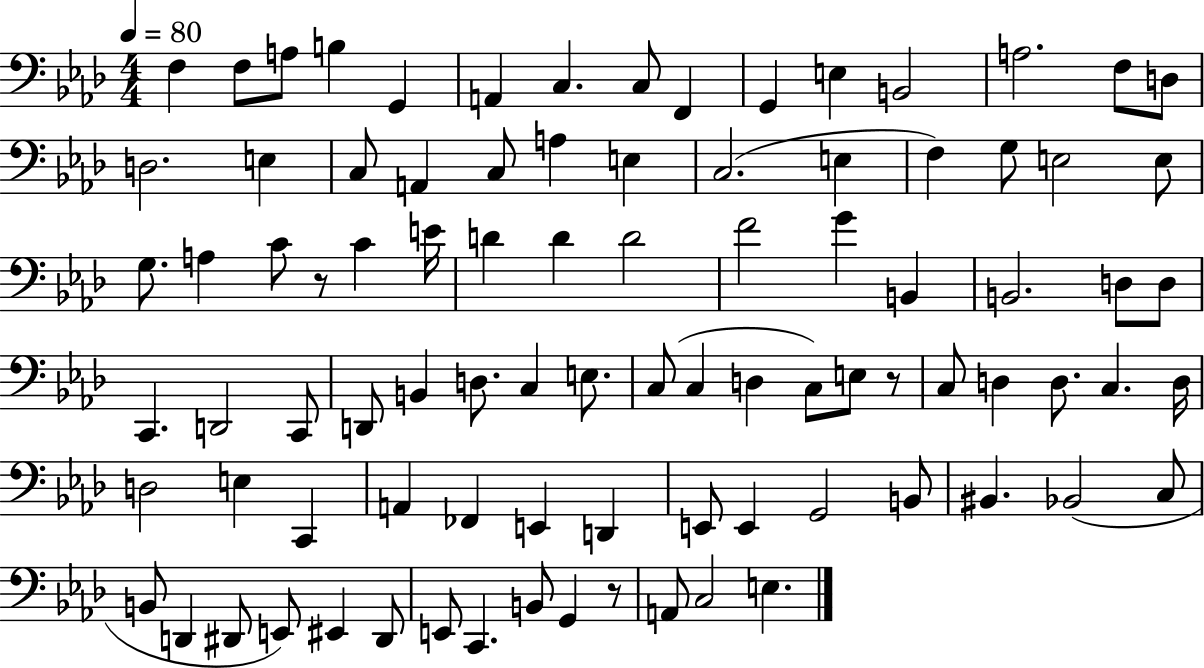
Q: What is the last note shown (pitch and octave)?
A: E3